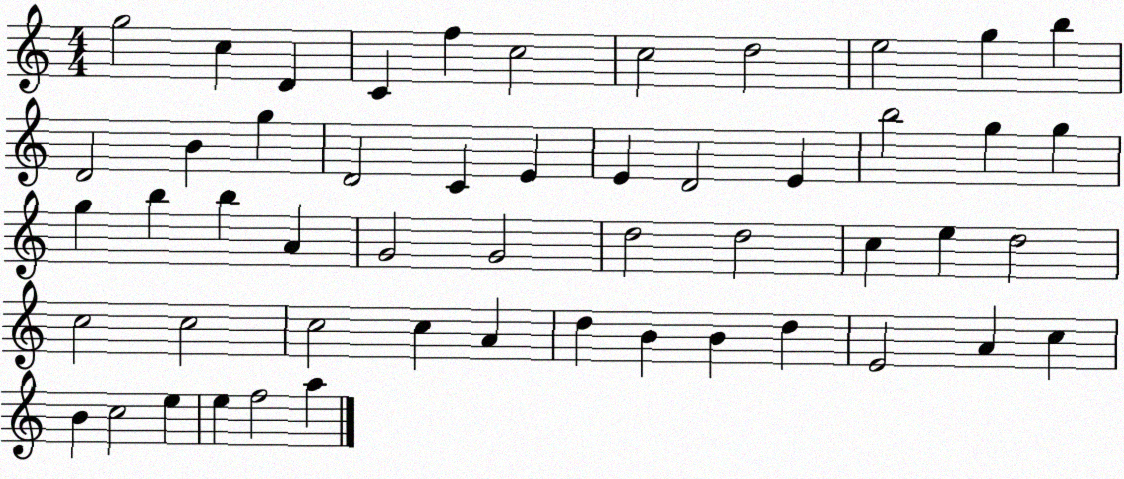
X:1
T:
M:4/4
L:1/8
K:C
g4 c2 D2 | C2 f2 c4 | c4 d4 | e4 g2 b2 |
D4 B2 g2 | D4 C2 E2 | E2 D4 E2 | b4 g2 g2 |
g2 b2 b2 A2 | G4 G4 | d4 d4 | c2 e2 d4 |
c4 c4 | c4 c2 A2 | d2 B2 B2 d2 | E4 A2 c2 |
B2 c4 e2 | e2 f4 a2 |]